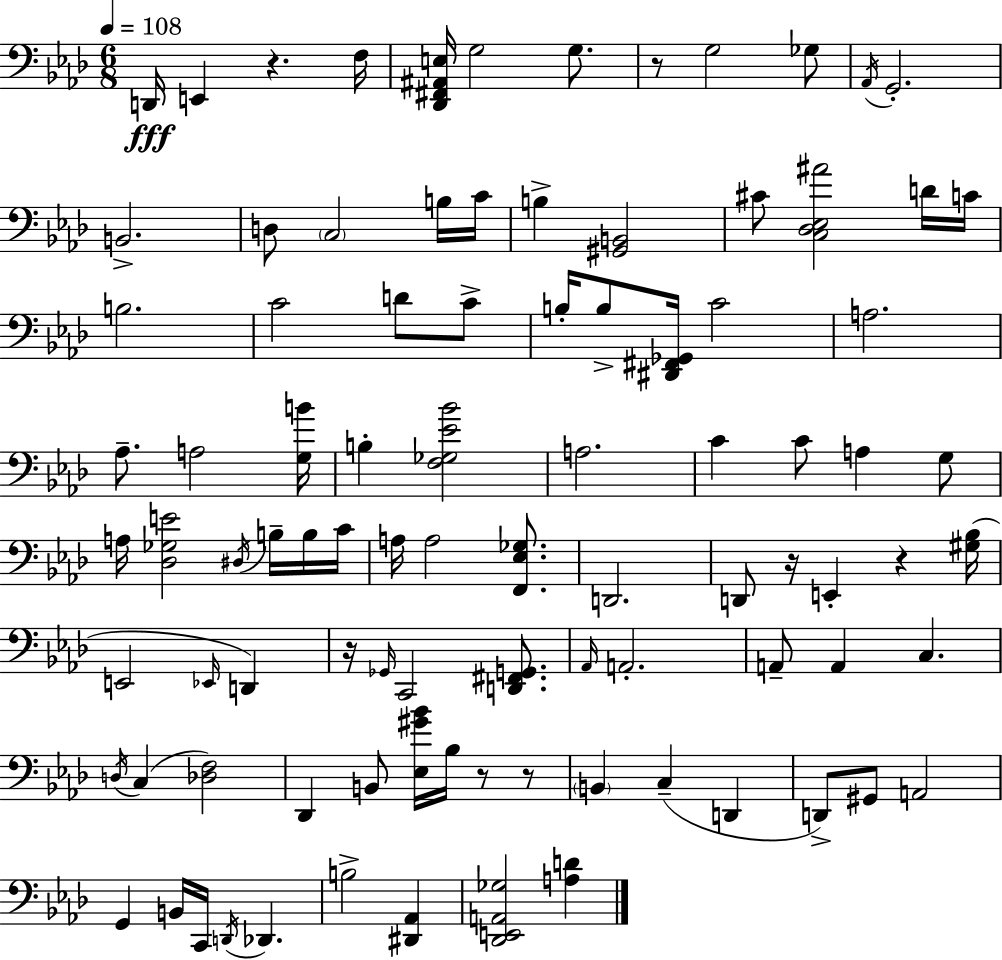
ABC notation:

X:1
T:
M:6/8
L:1/8
Q:1/4=108
K:Fm clef=bass
!fff!=D,,/2 =E,,2 z3 F,/2 | [D,,^F,,^A,,=E,]/2 G,4 G,3/2 | z G,4 _G, | {/A,,/2} .G,,6 |
!accent!=B,,6 | =D, C,4 =B,/2 C/2 | !accent!=B,2 [^G,,=B,,]4 | ^C [=C,D,E,^A]4 =D/2 =C/2 |
=B,6 | C4 =D !accent!C | .=B,/2 !accent!=B, [^D,,^F,,_G,,]/2 C4 | =A,6 |
!tenuto!A,3/2 =A,4 [G,=B]/2 | .=B,2 [F,_G,E_B]4 | =A,6 | C2 C =A,2 G, |
=A,/2 [D,_G,=E]4 {/^D,/2} !tenuto!=B,/2 =B,/2 C/2 | =A,/2 =A,4 [F,,E,_G,]3/2 | =D,,6 | =D,, z/2 .=E,,2 z2 ([^G,B,]/2 |
=E,,4 {_E,,/2} =D,,2) | z/2 {_G,,/2} C,,4 [=D,,^F,,=G,,]3/2 | {A,,/2} .=A,,6 | !tenuto!=A,, =A,,2 C,3 |
{/=D,/2} (C,2 [_D,F,]4) | D,,2 =B,, [E,^G_B]/2 _B,/2 z z | =B,,2 (!tenuto!C,2 =D,,2 | !accent!=D,,) ^G,, =A,,4 |
G,,2 =B,,/2 C,,/2 {/=D,,/2} _D,,3 | !accent!=B,4 [^D,,A,,]2 | [D,,=E,,=A,,_G,]4 [=A,=D]2 |]